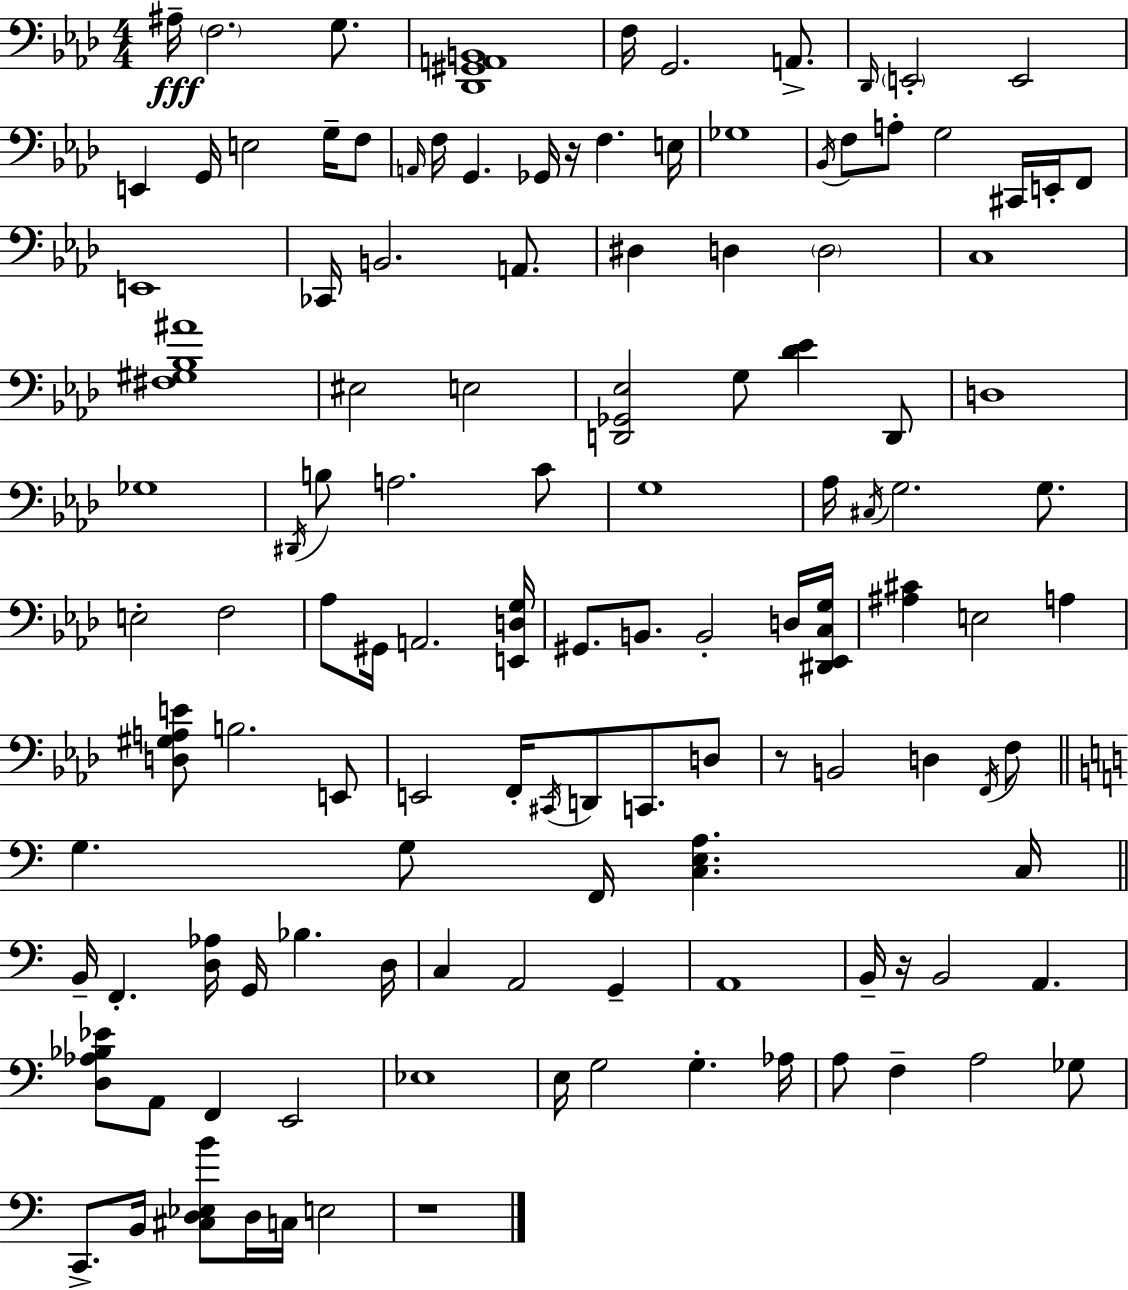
{
  \clef bass
  \numericTimeSignature
  \time 4/4
  \key f \minor
  ais16--\fff \parenthesize f2. g8. | <des, gis, a, b,>1 | f16 g,2. a,8.-> | \grace { des,16 } \parenthesize e,2-. e,2 | \break e,4 g,16 e2 g16-- f8 | \grace { a,16 } f16 g,4. ges,16 r16 f4. e16 | ges1 | \acciaccatura { bes,16 } f8 a8-. g2 cis,16 e,16-. f,8 | \break e,1 | ces,16 b,2. a,8. | dis4 d4 \parenthesize d2 | c1 | \break <fis gis bes ais'>1 | eis2 e2 | <d, ges, ees>2 g8 <des' ees'>4 d,8 | d1 | \break ges1 | \acciaccatura { dis,16 } b8 a2. c'8 | g1 | aes16 \acciaccatura { cis16 } g2. g8. | \break e2-. f2 | aes8 gis,16 a,2. <e, d g>16 | gis,8. b,8. b,2-. d16 <dis, ees, c g>16 | <ais cis'>4 e2 a4 | \break <d gis a e'>8 b2. e,8 | e,2 f,16-. \acciaccatura { cis,16 } d,8 c,8. d8 | r8 b,2 d4 \acciaccatura { f,16 } f8 | \bar "||" \break \key c \major g4. g8 f,16 <c e a>4. c16 | \bar "||" \break \key a \minor b,16-- f,4.-. <d aes>16 g,16 bes4. d16 | c4 a,2 g,4-- | a,1 | b,16-- r16 b,2 a,4. | \break <d aes bes ees'>8 a,8 f,4 e,2 | ees1 | e16 g2 g4.-. aes16 | a8 f4-- a2 ges8 | \break c,8.-> b,16 <cis d ees b'>8 d16 c16 e2 | r1 | \bar "|."
}